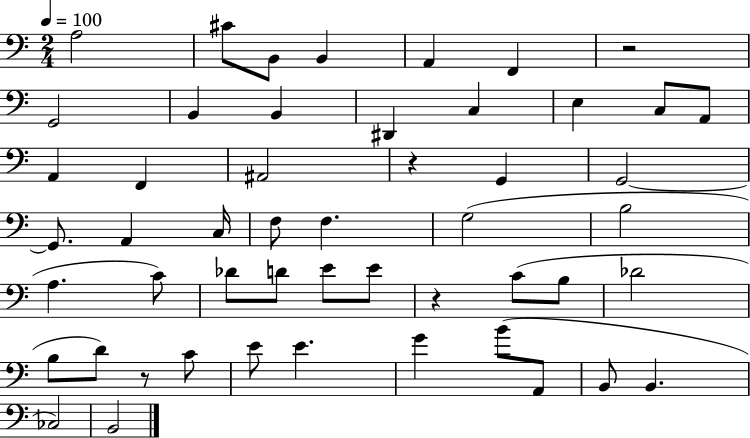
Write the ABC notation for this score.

X:1
T:
M:2/4
L:1/8
Q:1/4=100
K:C clef=bass
A,4 | ^C B,, B,,2 | A,,2 F,,2 | z4 |
G,,4 | B,,2 B,,2 | ^D,,2 C,2 | E,2 C, A,, |
A,,2 F,,2 | ^A,,4 | z2 G,,2 | G,,4- |
G,,3/2 A,,2 C,/2 | F, F,3 | (G,4 | B,4 |
A,3 C) | _D =D E E | z2 (C B, | _D4 |
B, D) z C | E E3 | G2 (B A,, | B,, B,,3 |
_C,4) | B,,4 |]